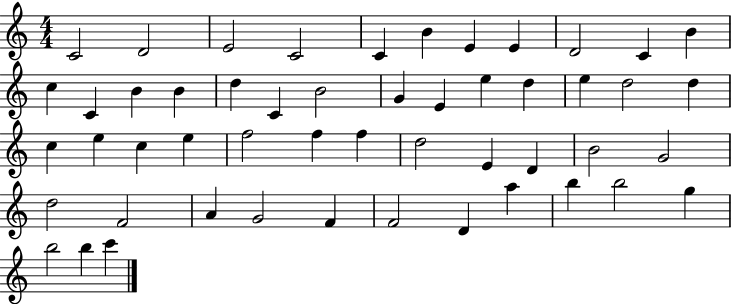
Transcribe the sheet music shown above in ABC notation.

X:1
T:
M:4/4
L:1/8
K:C
C4 D4 | E4 C4 | C2 B2 E2 E2 | D4 C2 B2 |
c2 C2 B2 B2 | d2 C2 B4 | G2 E2 e2 d2 | e2 d4 d2 |
c2 e2 c2 e2 | f4 f2 f2 | d4 E2 D2 | B4 G4 |
d4 F4 | A2 G4 F2 | F4 D2 a2 | b2 b4 g2 |
b4 b2 c'2 |]